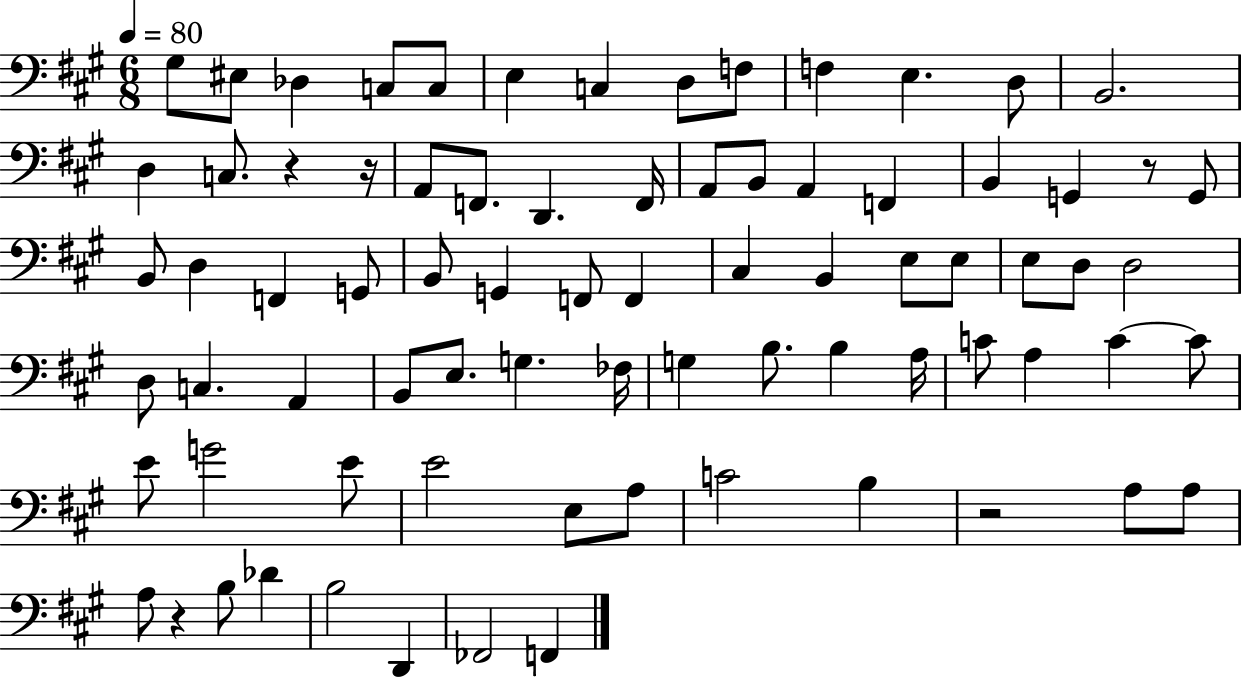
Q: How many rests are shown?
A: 5